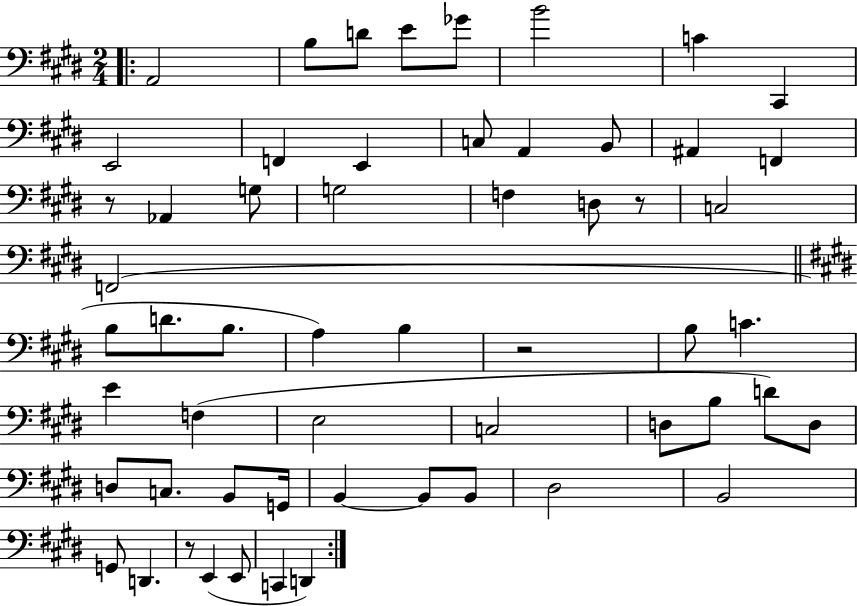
A2/h B3/e D4/e E4/e Gb4/e B4/h C4/q C#2/q E2/h F2/q E2/q C3/e A2/q B2/e A#2/q F2/q R/e Ab2/q G3/e G3/h F3/q D3/e R/e C3/h F2/h B3/e D4/e. B3/e. A3/q B3/q R/h B3/e C4/q. E4/q F3/q E3/h C3/h D3/e B3/e D4/e D3/e D3/e C3/e. B2/e G2/s B2/q B2/e B2/e D#3/h B2/h G2/e D2/q. R/e E2/q E2/e C2/q D2/q